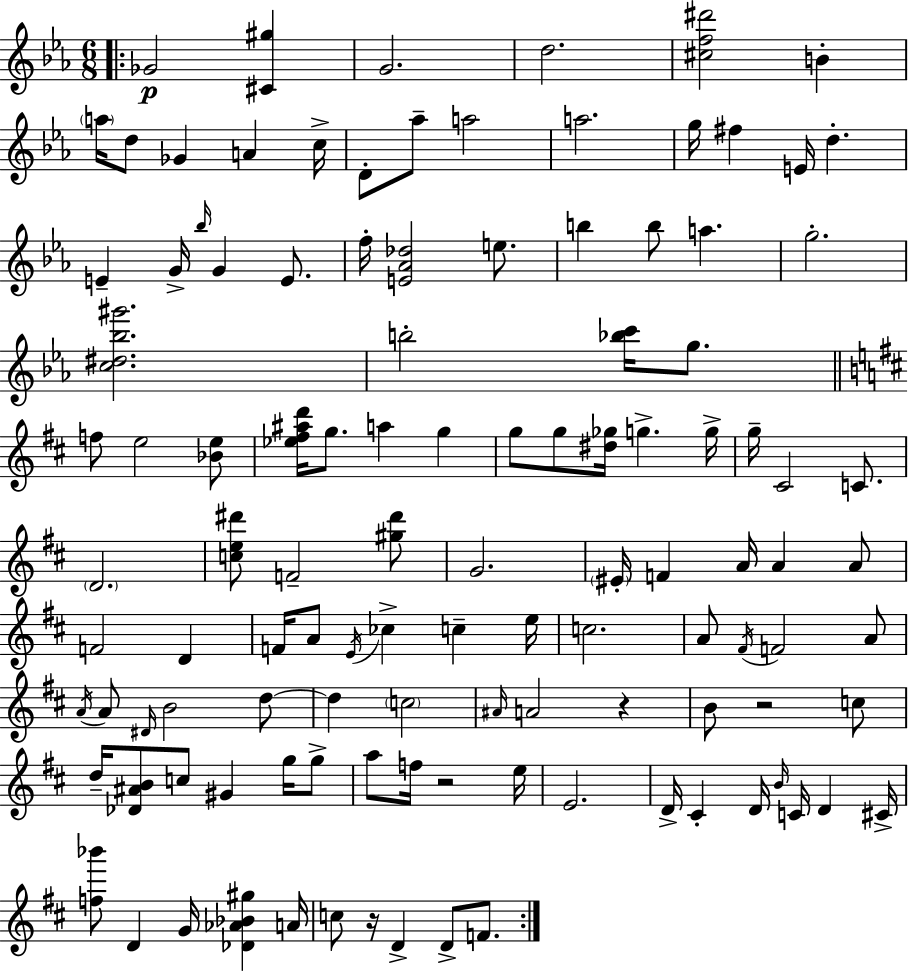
{
  \clef treble
  \numericTimeSignature
  \time 6/8
  \key ees \major
  \repeat volta 2 { \bar ".|:" ges'2\p <cis' gis''>4 | g'2. | d''2. | <cis'' f'' dis'''>2 b'4-. | \break \parenthesize a''16 d''8 ges'4 a'4 c''16-> | d'8-. aes''8-- a''2 | a''2. | g''16 fis''4 e'16 d''4.-. | \break e'4-- g'16-> \grace { bes''16 } g'4 e'8. | f''16-. <e' aes' des''>2 e''8. | b''4 b''8 a''4. | g''2.-. | \break <c'' dis'' bes'' gis'''>2. | b''2-. <bes'' c'''>16 g''8. | \bar "||" \break \key d \major f''8 e''2 <bes' e''>8 | <ees'' fis'' ais'' d'''>16 g''8. a''4 g''4 | g''8 g''8 <dis'' ges''>16 g''4.-> g''16-> | g''16-- cis'2 c'8. | \break \parenthesize d'2. | <c'' e'' dis'''>8 f'2-- <gis'' dis'''>8 | g'2. | \parenthesize eis'16-. f'4 a'16 a'4 a'8 | \break f'2 d'4 | f'16 a'8 \acciaccatura { e'16 } ces''4-> c''4-- e''16 | c''2. | a'8 \acciaccatura { fis'16 } f'2 a'8 | \break \acciaccatura { a'16 } a'8 \grace { dis'16 } b'2 d''8~ | d''4 \parenthesize c''2 | \grace { ais'16 } a'2 r4 | b'8 r2 c''8 | \break d''16-- <des' ais' b'>8 c''8 gis'4 g''16 g''8-> | a''8 f''16 r2 e''16 | e'2. | d'16-> cis'4-. d'16 \grace { b'16 } c'16 d'4 cis'16-> | \break <f'' bes'''>8 d'4 g'16 <des' aes' bes' gis''>4 a'16 | c''8 r16 d'4-> d'8-> f'8. | }
}